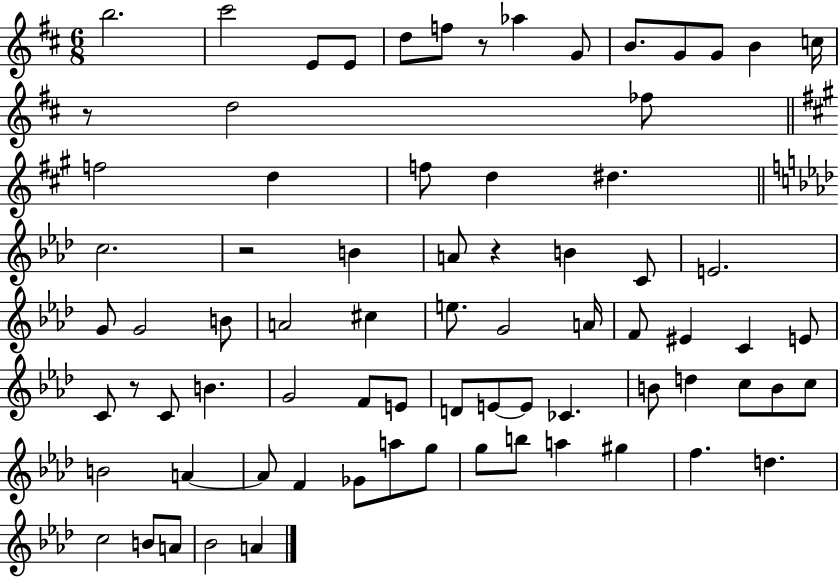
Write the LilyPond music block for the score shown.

{
  \clef treble
  \numericTimeSignature
  \time 6/8
  \key d \major
  b''2. | cis'''2 e'8 e'8 | d''8 f''8 r8 aes''4 g'8 | b'8. g'8 g'8 b'4 c''16 | \break r8 d''2 fes''8 | \bar "||" \break \key a \major f''2 d''4 | f''8 d''4 dis''4. | \bar "||" \break \key f \minor c''2. | r2 b'4 | a'8 r4 b'4 c'8 | e'2. | \break g'8 g'2 b'8 | a'2 cis''4 | e''8. g'2 a'16 | f'8 eis'4 c'4 e'8 | \break c'8 r8 c'8 b'4. | g'2 f'8 e'8 | d'8 e'8~ e'8 ces'4. | b'8 d''4 c''8 b'8 c''8 | \break b'2 a'4~ | a'8 f'4 ges'8 a''8 g''8 | g''8 b''8 a''4 gis''4 | f''4. d''4. | \break c''2 b'8 a'8 | bes'2 a'4 | \bar "|."
}